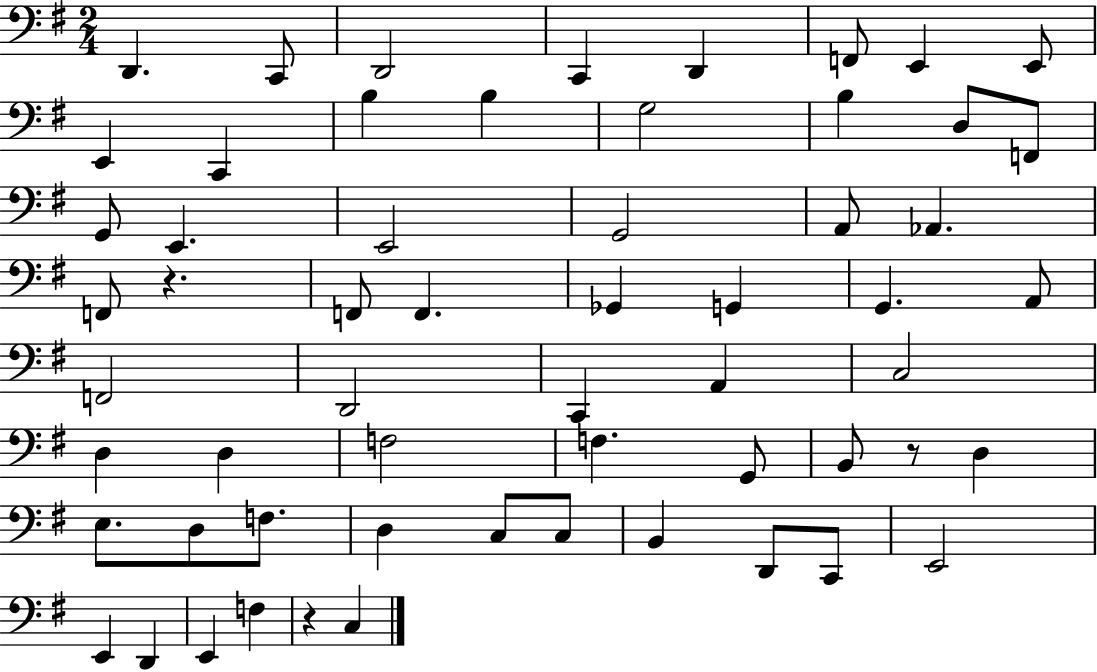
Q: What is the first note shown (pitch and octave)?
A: D2